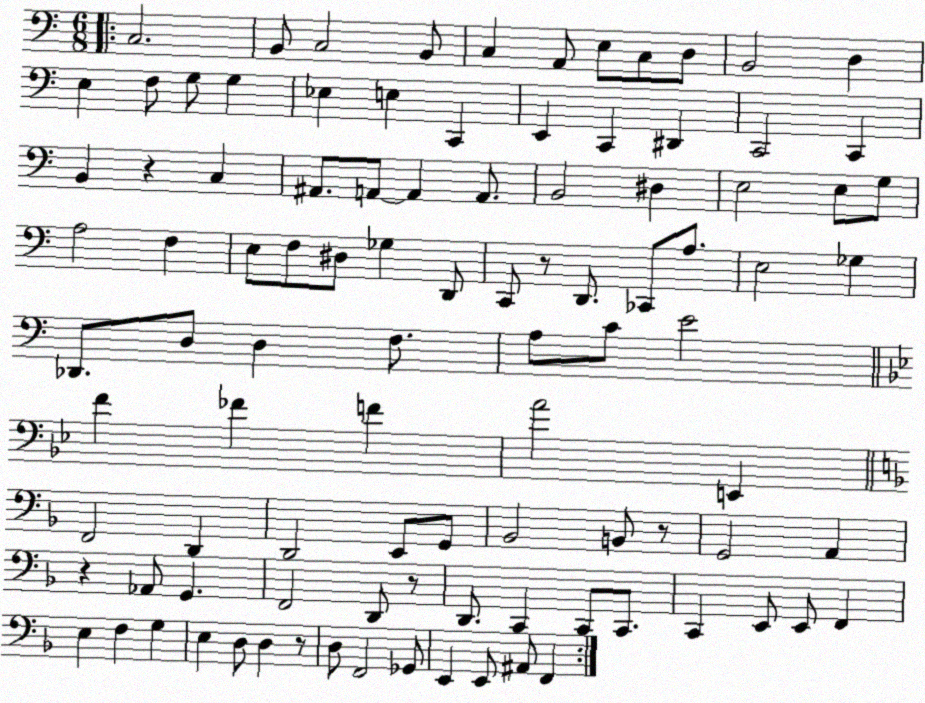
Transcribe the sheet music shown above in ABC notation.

X:1
T:
M:6/8
L:1/8
K:C clef=bass
|: C,6 | B,, C,4 B,, | C,2 A,, E, C, D, | B,,4 D,2 |
E,2 F, G, G,2 | _E,2 =E,2 C,,2 | E,,2 C,,2 ^D,,2 | C,,4 C,,2 |
B,,2 z2 C,2 | ^A,,3/2 =A,,- =A,,2 =A,,3/2 | B,,4 ^D,2 | E,4 E, G, |
A,4 F,2 | E, F, ^D, _G,2 =D,, | C,, z D,,3/2 _C,, A,3/2 | E,4 _G,2 |
_D,,3/2 =D, =D,2 F,3/2 | A, C E4 ||
K:Gm clef=bass
F2 _F2 =F2 | A4 =E,,2 ||
K:F clef=bass
F,,4 D,,2 | D,,4 E,, G,, | B,,4 =B,, z | G,,4 A,,2 |
z2 _A,, G,,3 | F,,4 D,, z | D,,3/2 C,,2 C,, C,,3/2 | C,,2 E,, E,, F,,2 |
E,2 F,2 G,2 | E,2 D, D,2 z | D, F,,4 _G,, | E,,2 E,, ^A,, F,,2 :|